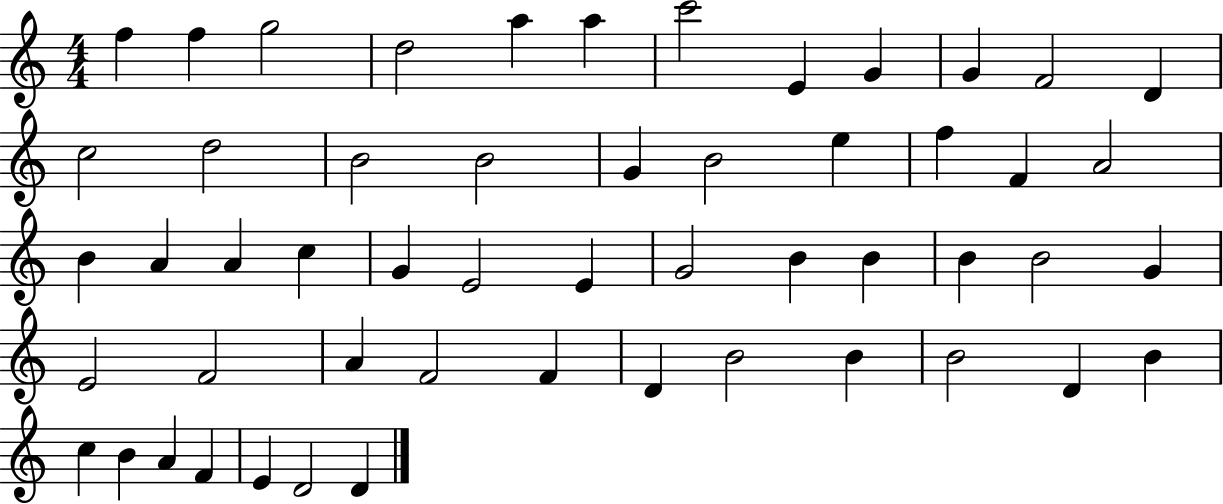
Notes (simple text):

F5/q F5/q G5/h D5/h A5/q A5/q C6/h E4/q G4/q G4/q F4/h D4/q C5/h D5/h B4/h B4/h G4/q B4/h E5/q F5/q F4/q A4/h B4/q A4/q A4/q C5/q G4/q E4/h E4/q G4/h B4/q B4/q B4/q B4/h G4/q E4/h F4/h A4/q F4/h F4/q D4/q B4/h B4/q B4/h D4/q B4/q C5/q B4/q A4/q F4/q E4/q D4/h D4/q